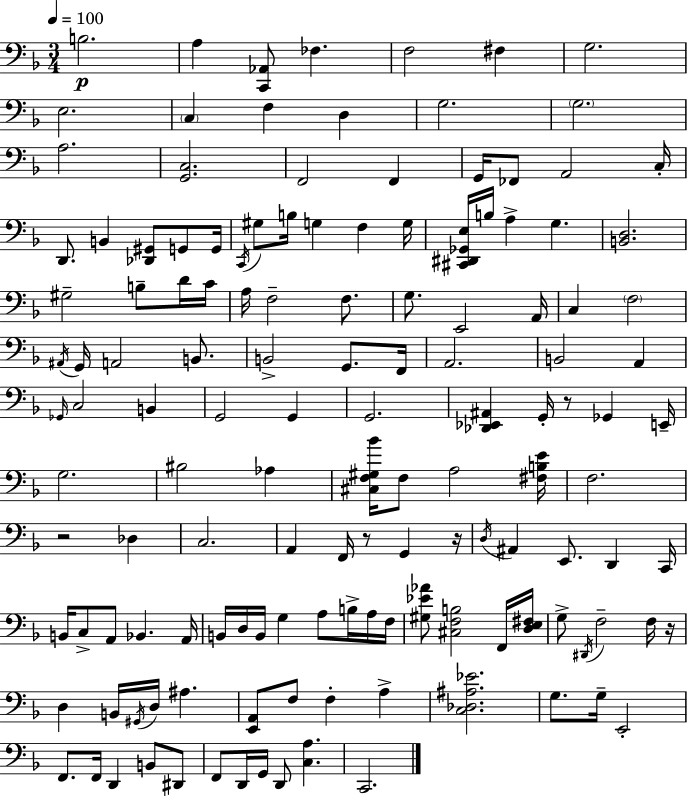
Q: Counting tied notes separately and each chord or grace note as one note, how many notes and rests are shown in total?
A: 137